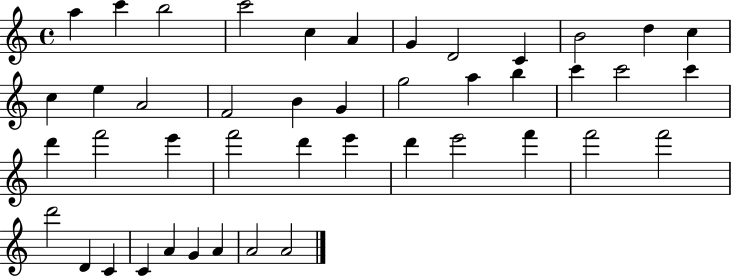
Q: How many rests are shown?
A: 0